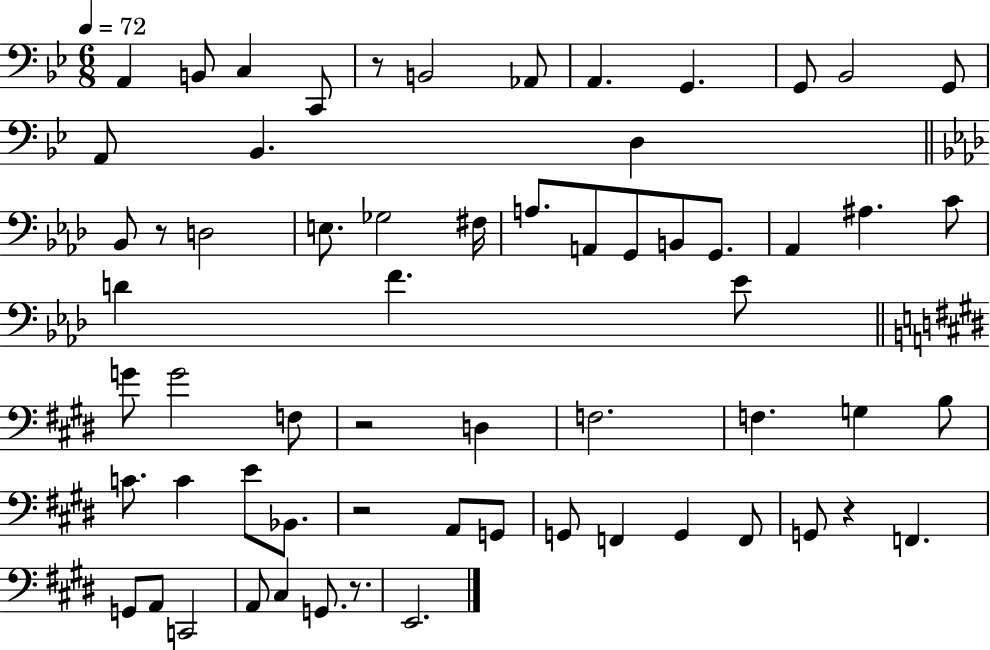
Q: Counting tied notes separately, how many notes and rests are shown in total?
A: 63